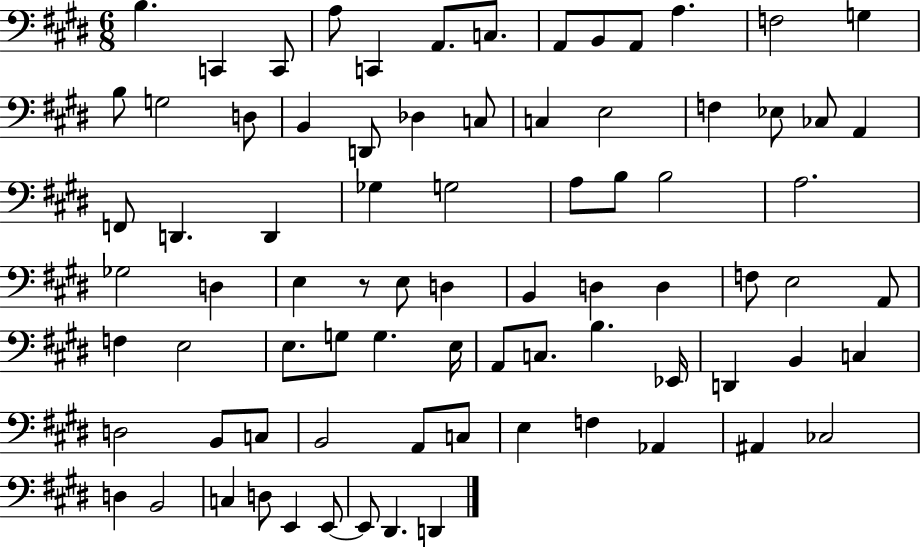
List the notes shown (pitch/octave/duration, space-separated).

B3/q. C2/q C2/e A3/e C2/q A2/e. C3/e. A2/e B2/e A2/e A3/q. F3/h G3/q B3/e G3/h D3/e B2/q D2/e Db3/q C3/e C3/q E3/h F3/q Eb3/e Cb3/e A2/q F2/e D2/q. D2/q Gb3/q G3/h A3/e B3/e B3/h A3/h. Gb3/h D3/q E3/q R/e E3/e D3/q B2/q D3/q D3/q F3/e E3/h A2/e F3/q E3/h E3/e. G3/e G3/q. E3/s A2/e C3/e. B3/q. Eb2/s D2/q B2/q C3/q D3/h B2/e C3/e B2/h A2/e C3/e E3/q F3/q Ab2/q A#2/q Cb3/h D3/q B2/h C3/q D3/e E2/q E2/e E2/e D#2/q. D2/q